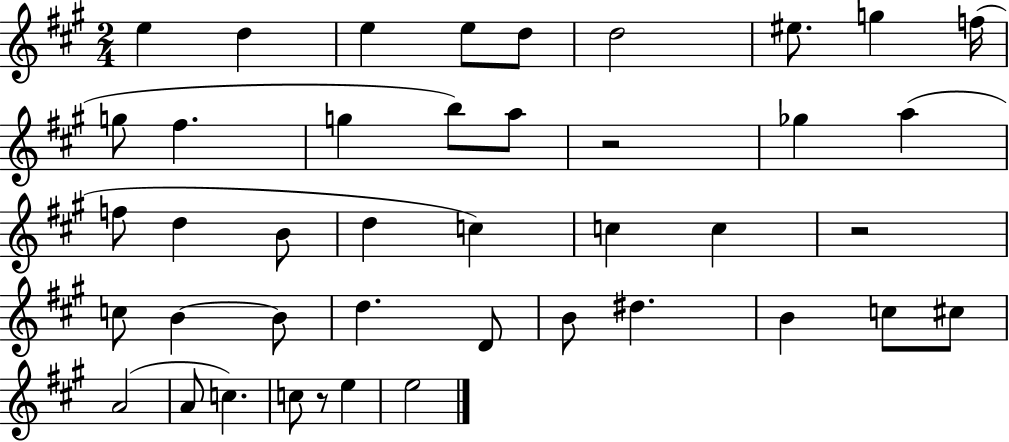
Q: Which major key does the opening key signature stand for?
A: A major